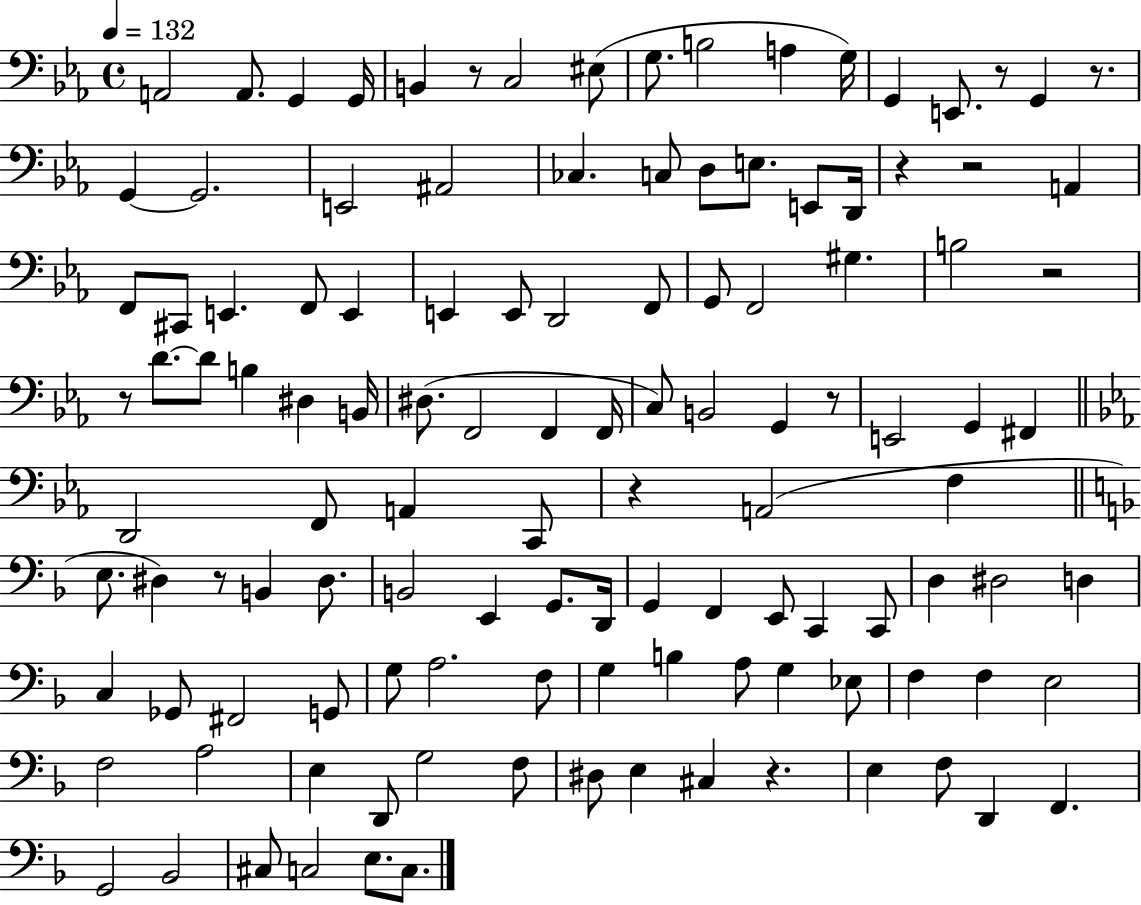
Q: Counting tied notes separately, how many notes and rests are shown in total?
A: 120